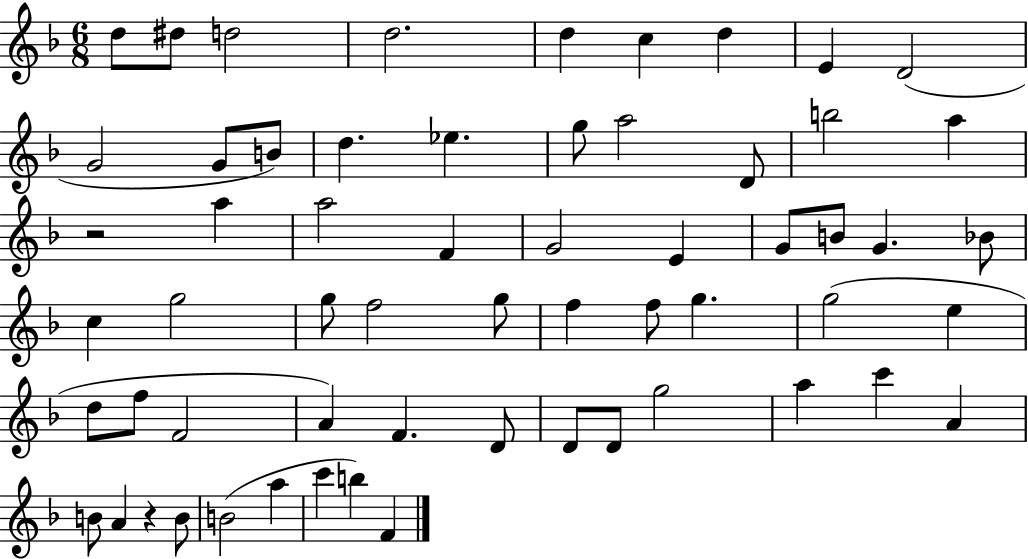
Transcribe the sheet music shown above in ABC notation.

X:1
T:
M:6/8
L:1/8
K:F
d ^d =d4 | d6 | d2 c2 d2 | E2 (D4 |
G4 G =B) | d3 _e3 | g a4 D | =b4 a2 |
z4 a2 | a4 F2 | G4 E2 | G =B G3 _B |
c2 g4 | g f4 g | f2 f g3 | (g4 e2 |
d f F4 | A2) F3 D | D D g4 | a2 c'2 A2 |
=B A2 z2 =B | (=B4 a2 | c'2 =b2) F2 |]